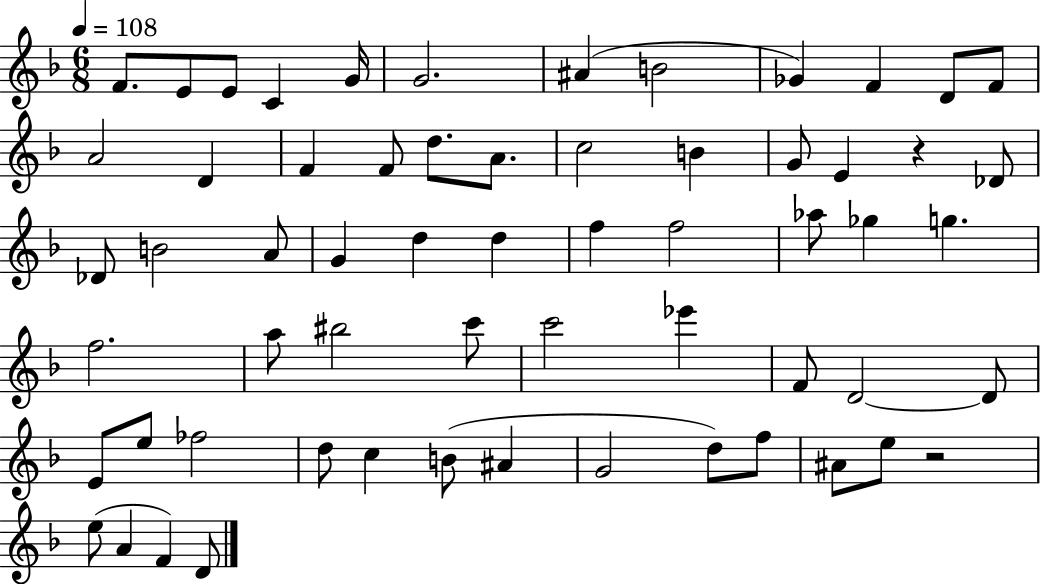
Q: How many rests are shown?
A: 2